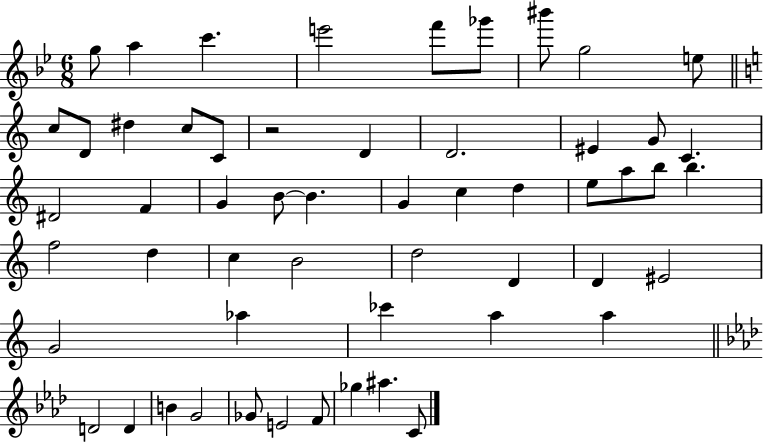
X:1
T:
M:6/8
L:1/8
K:Bb
g a2 c'3 | =e'4 f' _g' | ^b' g4 =e ||
K:C
c D ^d2 c C | z4 D2 | D6 | ^E2 G C3 |
^D4 F2 | G2 B- B3 | G2 c2 d2 | e a b b3 |
f4 d2 | c2 B4 | d4 D2 | D2 ^E4 |
G4 _a2 | _c'2 a2 a2 ||
K:Fm
=D4 =D2 | =B2 G4 | _G =E4 F | _g2 ^a3 C |]